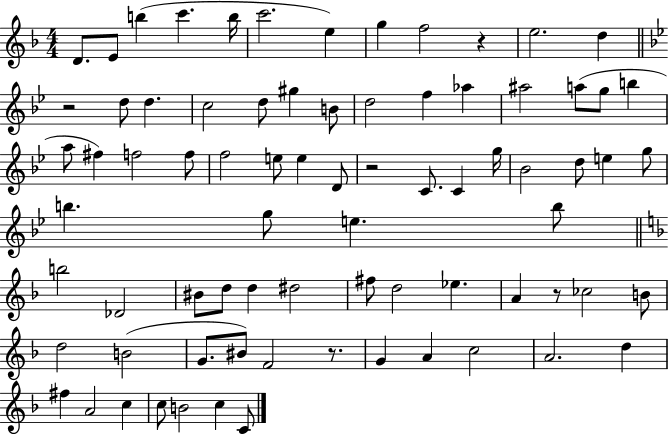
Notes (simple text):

D4/e. E4/e B5/q C6/q. B5/s C6/h. E5/q G5/q F5/h R/q E5/h. D5/q R/h D5/e D5/q. C5/h D5/e G#5/q B4/e D5/h F5/q Ab5/q A#5/h A5/e G5/e B5/q A5/e F#5/q F5/h F5/e F5/h E5/e E5/q D4/e R/h C4/e. C4/q G5/s Bb4/h D5/e E5/q G5/e B5/q. G5/e E5/q. B5/e B5/h Db4/h B#4/e D5/e D5/q D#5/h F#5/e D5/h Eb5/q. A4/q R/e Cb5/h B4/e D5/h B4/h G4/e. B#4/e F4/h R/e. G4/q A4/q C5/h A4/h. D5/q F#5/q A4/h C5/q C5/e B4/h C5/q C4/e